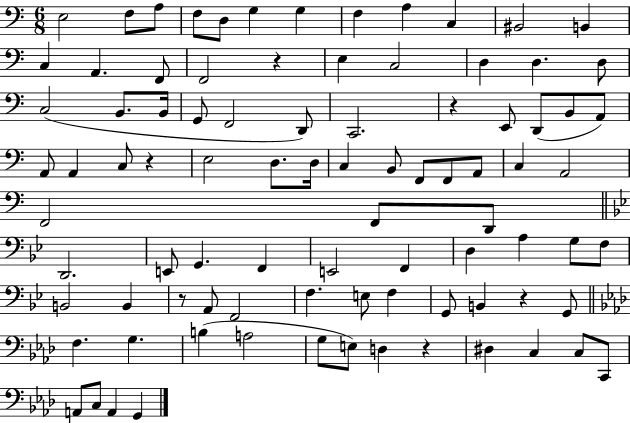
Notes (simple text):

E3/h F3/e A3/e F3/e D3/e G3/q G3/q F3/q A3/q C3/q B#2/h B2/q C3/q A2/q. F2/e F2/h R/q E3/q C3/h D3/q D3/q. D3/e C3/h B2/e. B2/s G2/e F2/h D2/e C2/h. R/q E2/e D2/e B2/e A2/e A2/e A2/q C3/e R/q E3/h D3/e. D3/s C3/q B2/e F2/e F2/e A2/e C3/q A2/h F2/h F2/e D2/e D2/h. E2/e G2/q. F2/q E2/h F2/q D3/q A3/q G3/e F3/e B2/h B2/q R/e A2/e F2/h F3/q. E3/e F3/q G2/e B2/q R/q G2/e F3/q. G3/q. B3/q A3/h G3/e E3/e D3/q R/q D#3/q C3/q C3/e C2/e A2/e C3/e A2/q G2/q